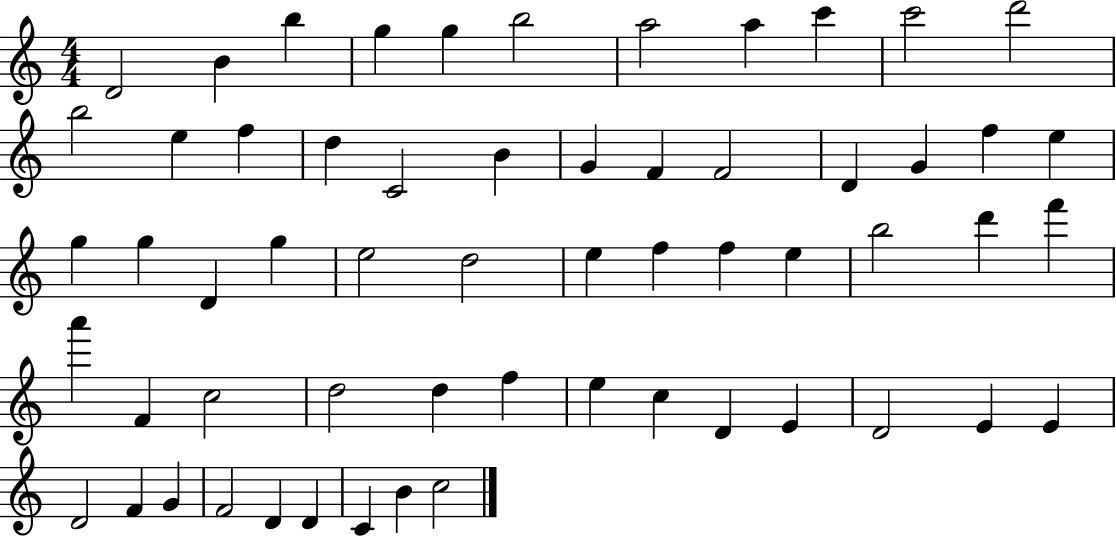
D4/h B4/q B5/q G5/q G5/q B5/h A5/h A5/q C6/q C6/h D6/h B5/h E5/q F5/q D5/q C4/h B4/q G4/q F4/q F4/h D4/q G4/q F5/q E5/q G5/q G5/q D4/q G5/q E5/h D5/h E5/q F5/q F5/q E5/q B5/h D6/q F6/q A6/q F4/q C5/h D5/h D5/q F5/q E5/q C5/q D4/q E4/q D4/h E4/q E4/q D4/h F4/q G4/q F4/h D4/q D4/q C4/q B4/q C5/h